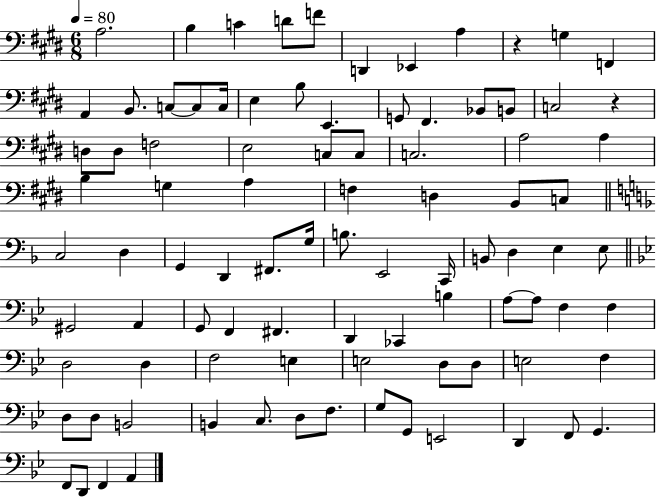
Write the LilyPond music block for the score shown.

{
  \clef bass
  \numericTimeSignature
  \time 6/8
  \key e \major
  \tempo 4 = 80
  a2. | b4 c'4 d'8 f'8 | d,4 ees,4 a4 | r4 g4 f,4 | \break a,4 b,8. c8~ c8 c16 | e4 b8 e,4. | g,8 fis,4. bes,8 b,8 | c2 r4 | \break d8 d8 f2 | e2 c8 c8 | c2. | a2 a4 | \break b4 g4 a4 | f4 d4 b,8 c8 | \bar "||" \break \key f \major c2 d4 | g,4 d,4 fis,8. g16 | b8. e,2 c,16 | b,8 d4 e4 e8 | \break \bar "||" \break \key g \minor gis,2 a,4 | g,8 f,4 fis,4. | d,4 ces,4 b4 | a8~ a8 f4 f4 | \break d2 d4 | f2 e4 | e2 d8 d8 | e2 f4 | \break d8 d8 b,2 | b,4 c8. d8 f8. | g8 g,8 e,2 | d,4 f,8 g,4. | \break f,8 d,8 f,4 a,4 | \bar "|."
}